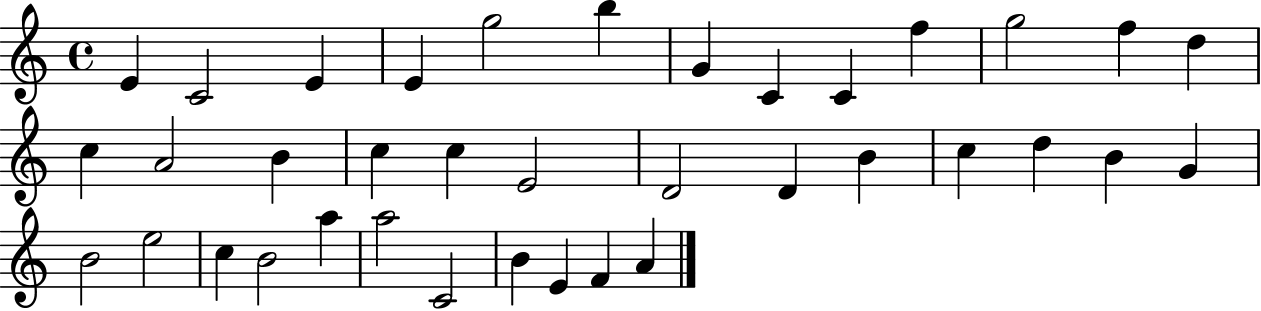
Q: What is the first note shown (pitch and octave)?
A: E4